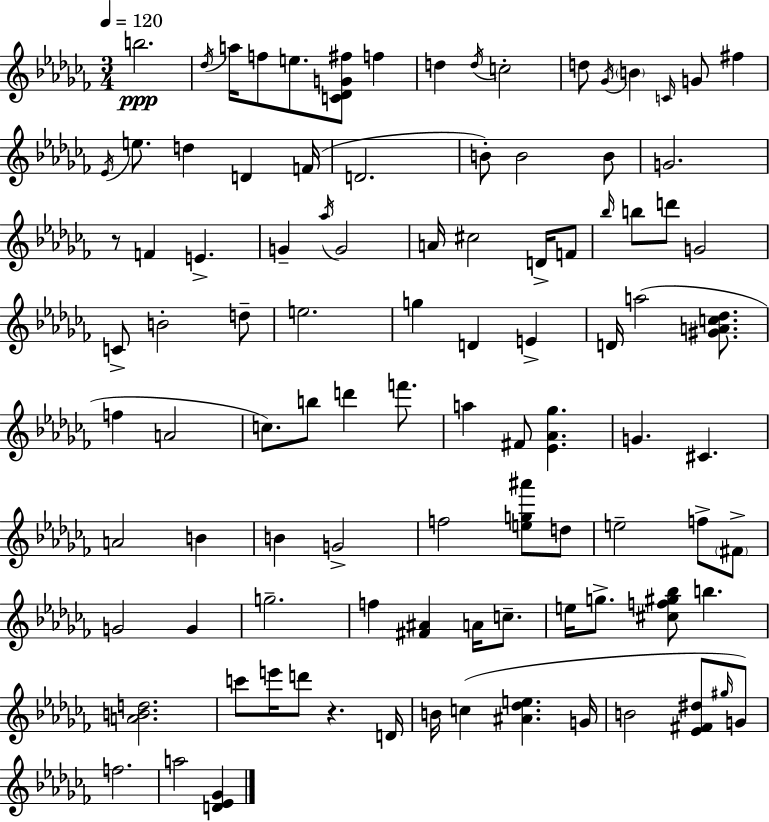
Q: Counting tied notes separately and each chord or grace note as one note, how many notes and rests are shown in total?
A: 99